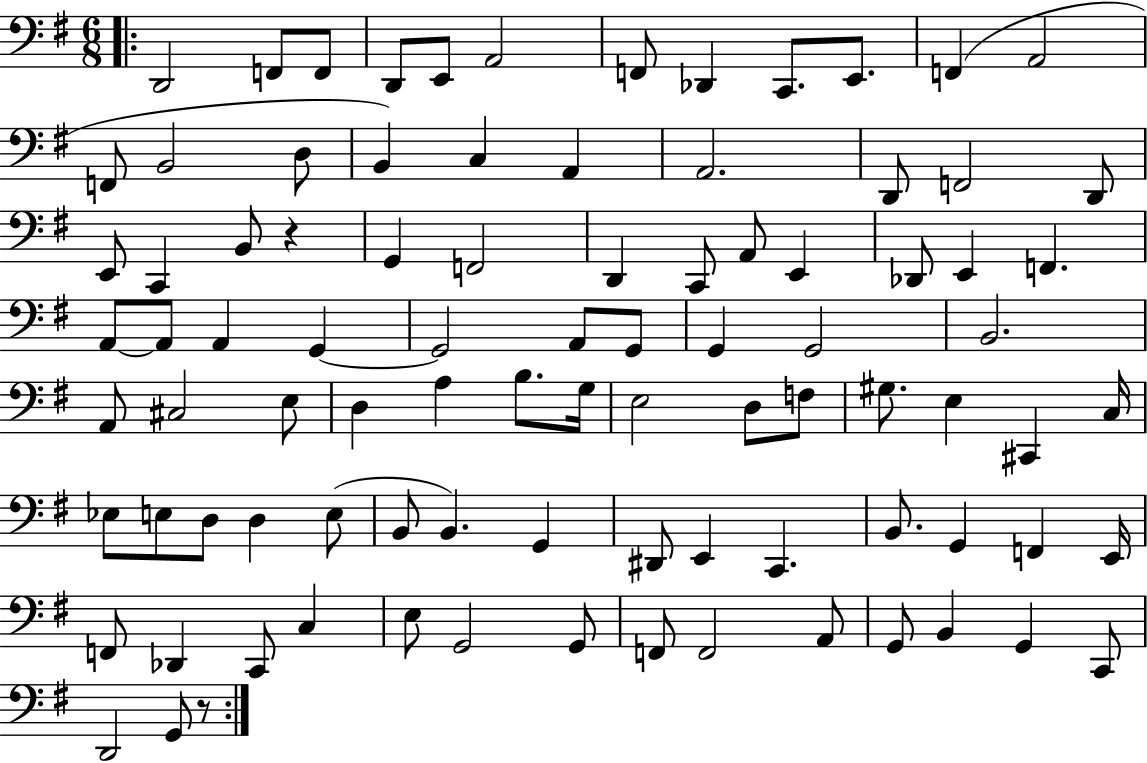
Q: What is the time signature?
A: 6/8